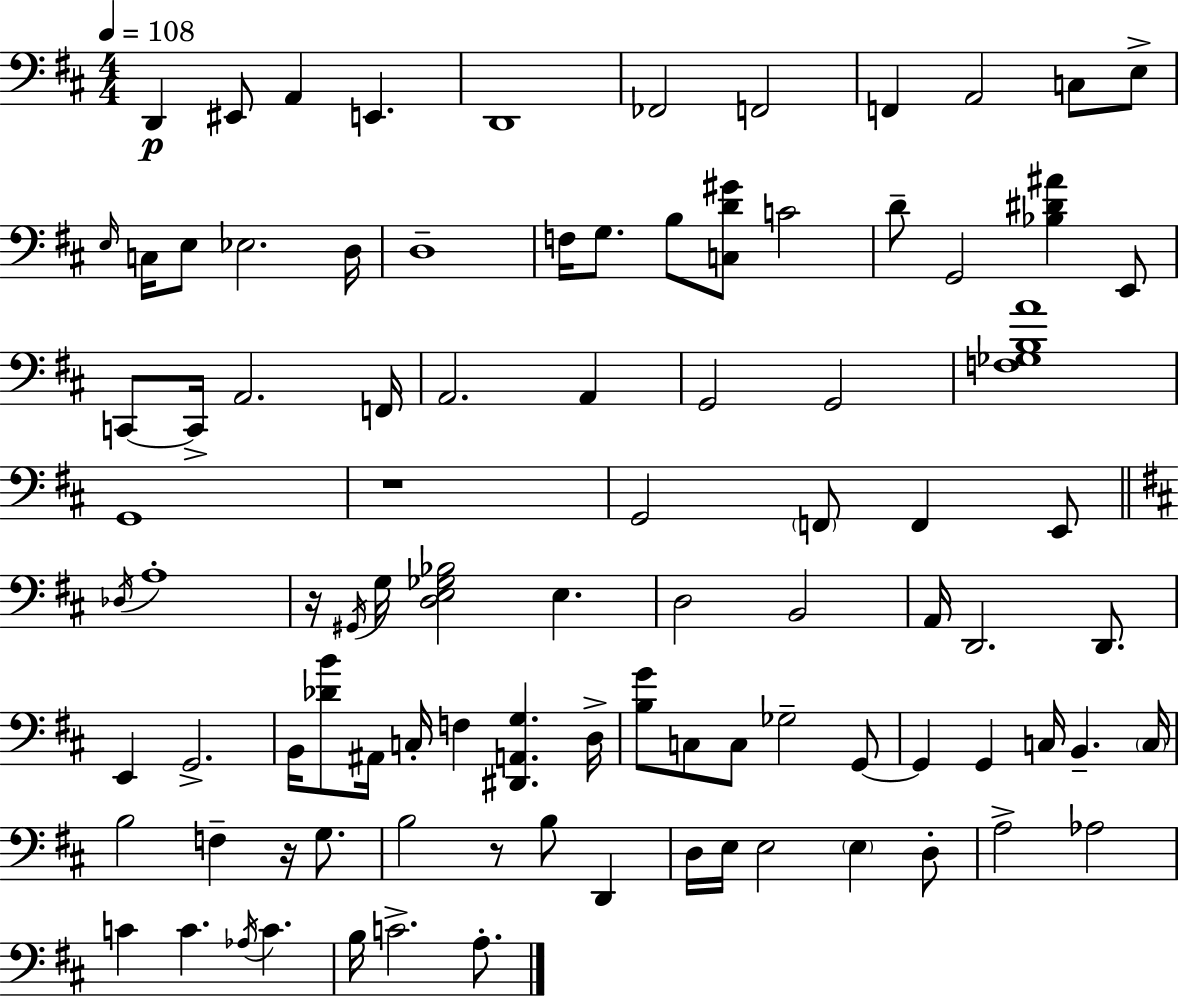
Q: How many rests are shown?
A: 4